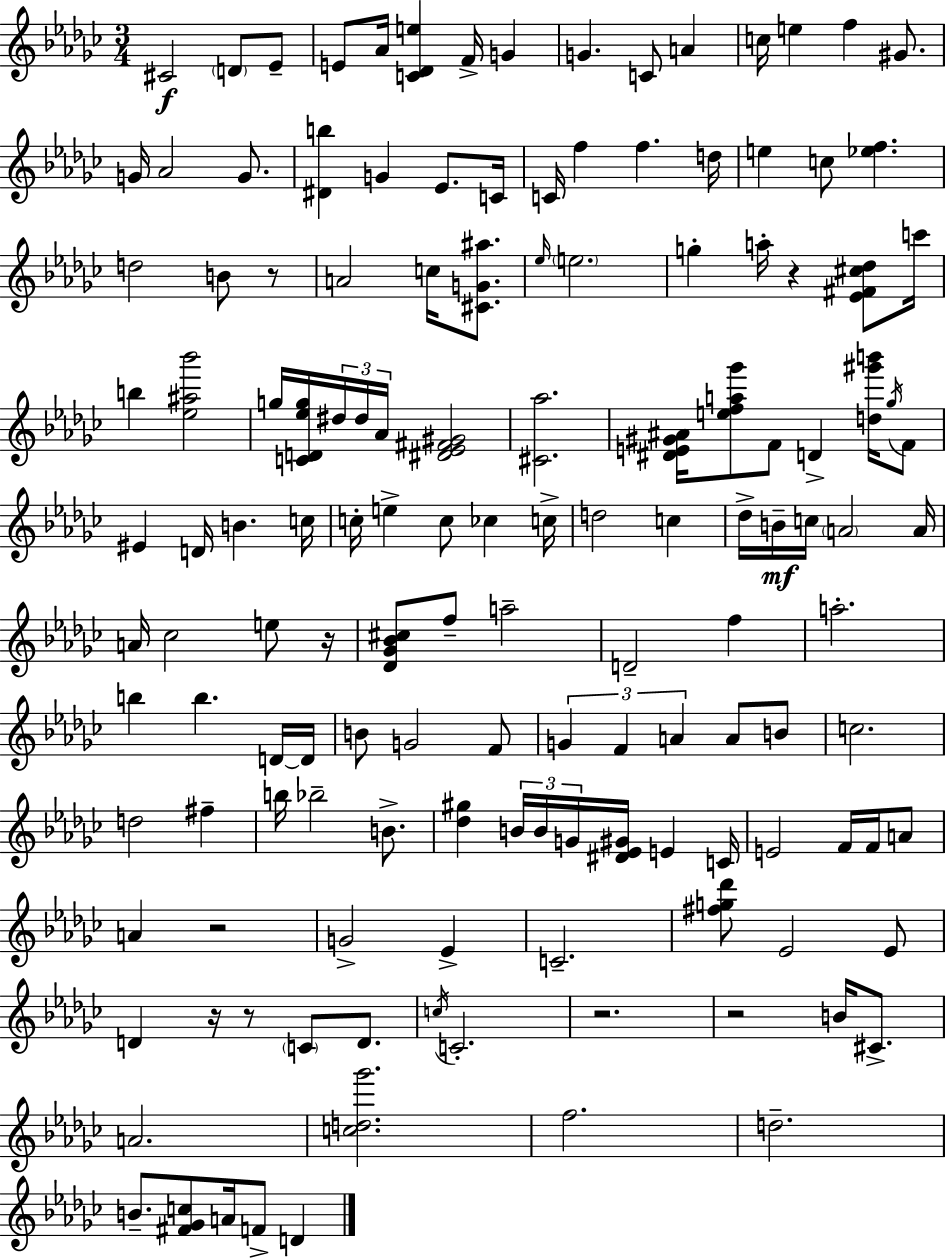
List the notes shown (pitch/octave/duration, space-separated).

C#4/h D4/e Eb4/e E4/e Ab4/s [C4,Db4,E5]/q F4/s G4/q G4/q. C4/e A4/q C5/s E5/q F5/q G#4/e. G4/s Ab4/h G4/e. [D#4,B5]/q G4/q Eb4/e. C4/s C4/s F5/q F5/q. D5/s E5/q C5/e [Eb5,F5]/q. D5/h B4/e R/e A4/h C5/s [C#4,G4,A#5]/e. {Eb5/s} E5/h. G5/q A5/s R/q [Eb4,F#4,C#5,Db5]/e C6/s B5/q [Eb5,A#5,Bb6]/h G5/s [C4,D4,Eb5,G5]/s 3(D#5/s D#5/s Ab4/s) [D#4,Eb4,F#4,G#4]/h [C#4,Ab5]/h. [D#4,E4,G#4,A#4]/s [E5,F5,A5,Gb6]/e F4/e D4/q [D5,G#6,B6]/s {Gb5/s} F4/e E#4/q D4/s B4/q. C5/s C5/s E5/q C5/e Cb5/q C5/s D5/h C5/q Db5/s B4/s C5/s A4/h A4/s A4/s Cb5/h E5/e R/s [Db4,Gb4,Bb4,C#5]/e F5/e A5/h D4/h F5/q A5/h. B5/q B5/q. D4/s D4/s B4/e G4/h F4/e 3(G4/q F4/q A4/q) A4/e B4/e C5/h. D5/h F#5/q B5/s Bb5/h B4/e. [Db5,G#5]/q 3(B4/s B4/s G4/s) [D#4,Eb4,G#4]/s E4/q C4/s E4/h F4/s F4/s A4/e A4/q R/h G4/h Eb4/q C4/h. [F#5,G5,Db6]/e Eb4/h Eb4/e D4/q R/s R/e C4/e D4/e. {C5/s} C4/h. R/h. R/h B4/s C#4/e. A4/h. [C5,D5,Gb6]/h. F5/h. D5/h. B4/e. [F#4,Gb4,C5]/e A4/s F4/e D4/q